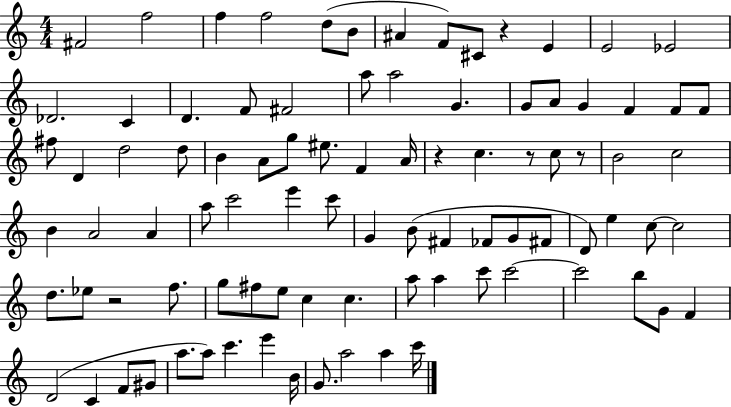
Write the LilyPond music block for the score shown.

{
  \clef treble
  \numericTimeSignature
  \time 4/4
  \key c \major
  fis'2 f''2 | f''4 f''2 d''8( b'8 | ais'4 f'8) cis'8 r4 e'4 | e'2 ees'2 | \break des'2. c'4 | d'4. f'8 fis'2 | a''8 a''2 g'4. | g'8 a'8 g'4 f'4 f'8 f'8 | \break fis''8 d'4 d''2 d''8 | b'4 a'8 g''8 eis''8. f'4 a'16 | r4 c''4. r8 c''8 r8 | b'2 c''2 | \break b'4 a'2 a'4 | a''8 c'''2 e'''4 c'''8 | g'4 b'8( fis'4 fes'8 g'8 fis'8 | d'8) e''4 c''8~ c''2 | \break d''8. ees''8 r2 f''8. | g''8 fis''8 e''8 c''4 c''4. | a''8 a''4 c'''8 c'''2~ | c'''2 b''8 g'8 f'4 | \break d'2( c'4 f'8 gis'8 | a''8. a''8) c'''4. e'''4 b'16 | g'8. a''2 a''4 c'''16 | \bar "|."
}